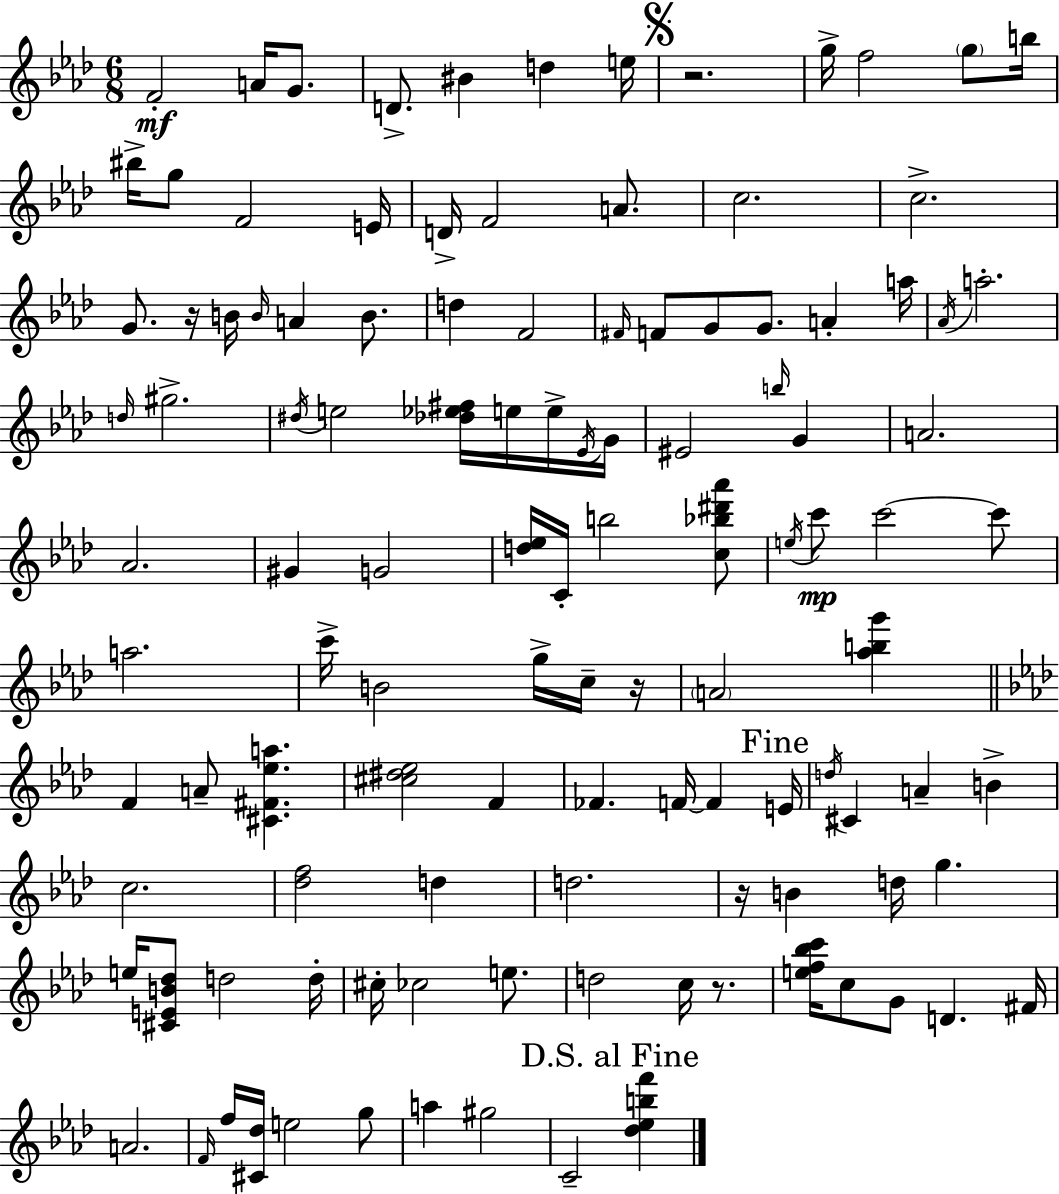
F4/h A4/s G4/e. D4/e. B#4/q D5/q E5/s R/h. G5/s F5/h G5/e B5/s B#5/s G5/e F4/h E4/s D4/s F4/h A4/e. C5/h. C5/h. G4/e. R/s B4/s {B4/s} A4/q B4/e. D5/q F4/h {F#4/s} F4/e G4/e G4/e. A4/q A5/s {Ab4/s} A5/h. {D5/s} G#5/h. {D#5/s} E5/h [Db5,Eb5,F#5]/s E5/s E5/s {Eb4/s} G4/s E#4/h {B5/s} G4/q A4/h. Ab4/h. G#4/q G4/h [D5,Eb5]/s C4/s B5/h [C5,Bb5,D#6,Ab6]/e {E5/s} C6/e C6/h C6/e A5/h. C6/s B4/h G5/s C5/s R/s A4/h [Ab5,B5,G6]/q F4/q A4/e [C#4,F#4,Eb5,A5]/q. [C#5,D#5,Eb5]/h F4/q Fb4/q. F4/s F4/q E4/s {D5/s} C#4/q A4/q B4/q C5/h. [Db5,F5]/h D5/q D5/h. R/s B4/q D5/s G5/q. E5/s [C#4,E4,B4,Db5]/e D5/h D5/s C#5/s Cb5/h E5/e. D5/h C5/s R/e. [E5,F5,Bb5,C6]/s C5/e G4/e D4/q. F#4/s A4/h. {F4/s} F5/s [C#4,Db5]/s E5/h G5/e A5/q G#5/h C4/h [Db5,Eb5,B5,F6]/q